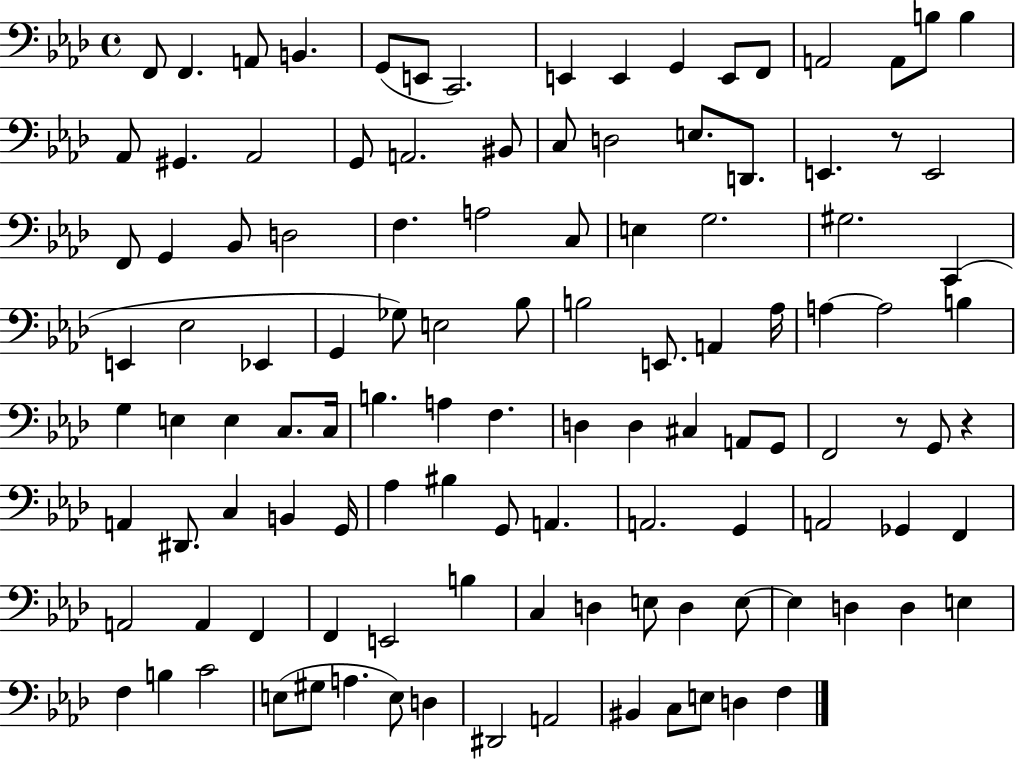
F2/e F2/q. A2/e B2/q. G2/e E2/e C2/h. E2/q E2/q G2/q E2/e F2/e A2/h A2/e B3/e B3/q Ab2/e G#2/q. Ab2/h G2/e A2/h. B#2/e C3/e D3/h E3/e. D2/e. E2/q. R/e E2/h F2/e G2/q Bb2/e D3/h F3/q. A3/h C3/e E3/q G3/h. G#3/h. C2/q E2/q Eb3/h Eb2/q G2/q Gb3/e E3/h Bb3/e B3/h E2/e. A2/q Ab3/s A3/q A3/h B3/q G3/q E3/q E3/q C3/e. C3/s B3/q. A3/q F3/q. D3/q D3/q C#3/q A2/e G2/e F2/h R/e G2/e R/q A2/q D#2/e. C3/q B2/q G2/s Ab3/q B#3/q G2/e A2/q. A2/h. G2/q A2/h Gb2/q F2/q A2/h A2/q F2/q F2/q E2/h B3/q C3/q D3/q E3/e D3/q E3/e E3/q D3/q D3/q E3/q F3/q B3/q C4/h E3/e G#3/e A3/q. E3/e D3/q D#2/h A2/h B#2/q C3/e E3/e D3/q F3/q